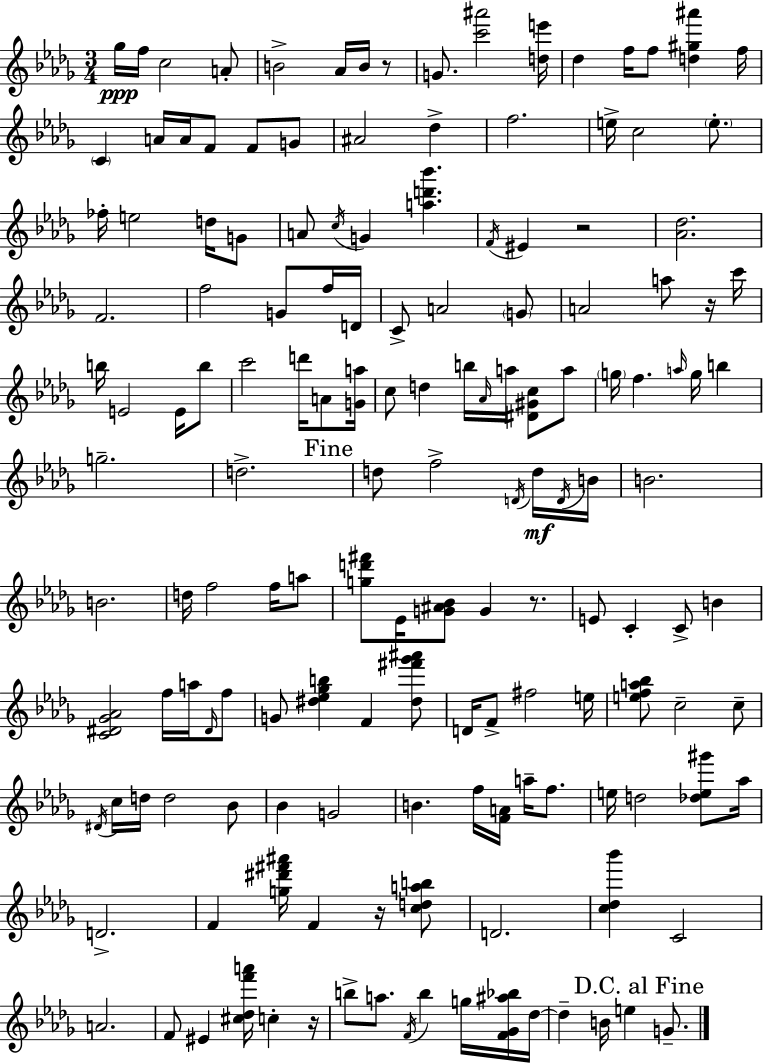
X:1
T:
M:3/4
L:1/8
K:Bbm
!ppp!g/2 f/2 c4 .=A | !accent!=B4 A/2 =B/2 z | =G3/2 [c'^a']4 [=d=e']/2 | d2 f/2 f [=d^g^a']2 f/2 |
C2 =A/2 =A/2 F F =G | ^A4 !accent!d2 | f6 | !accent!=e/2 c4 .=e3/2 |
._f/2 =e4 =d/2 =G | =A {/c/2} =G2 [=a=d'b']3 | {/F/2} ^E2 z4 | [Ad]6 |
F6 | f4 =G f/2 =D/2 | !accent!C =A4 =G | =A4 =a z/2 c'/2 |
=b/2 =E4 =E/2 =b | c'4 =d'/2 =A [=G=a]/2 | c =d2 =b/2 {A/2} =a/2 [^D^Gc] =a | =g/2 f3 {=a/2} =g/2 =b2 |
!tenuto!=g6 | !accent!=d6 "^Fine"| =d !accent!f4 {/=D/2} !mf!=d/2 {/=D/2} =B/2 | =B6 |
=B6 | =d/2 f4 f/2 =a | [=g=d'^f'] E/2 [=G^AB] =G2 z3/2 | =E .C2 !accent!C =B2 |
[C^DGA]4 f/2 =a/2 {^D/2} f | =G [^de_g=b]2 F2 [^d^f'_g'^a'] | =D/2 !accent!F ^f4 =e/2 | [=ef=ab] !tenuto!c4 !tenuto!c |
{/^D/2} c/2 =d/2 =d4 B | B2 =G4 | =B3 f/2 [F=A]/2 !tenuto!=a/2 f3/2 | =e/2 =d4 [_d=e^g'] a/2 |
!accent!=D6 | F2 [=g^d'^f'^a']/2 =F2 z/2 [c=d=a=b] | =D6 | [cdb']2 C4 |
=A6 | F ^E2 [^cdf'=a']/2 .=c2 z/2 | !accent!=b =a3/2 {/F/2} =b2 =g/2 [F_G^a_b]/2 d/2- | !tenuto!d2 =B/2 =e2 !tenuto!=G3/2 "^D.C. al Fine"|]